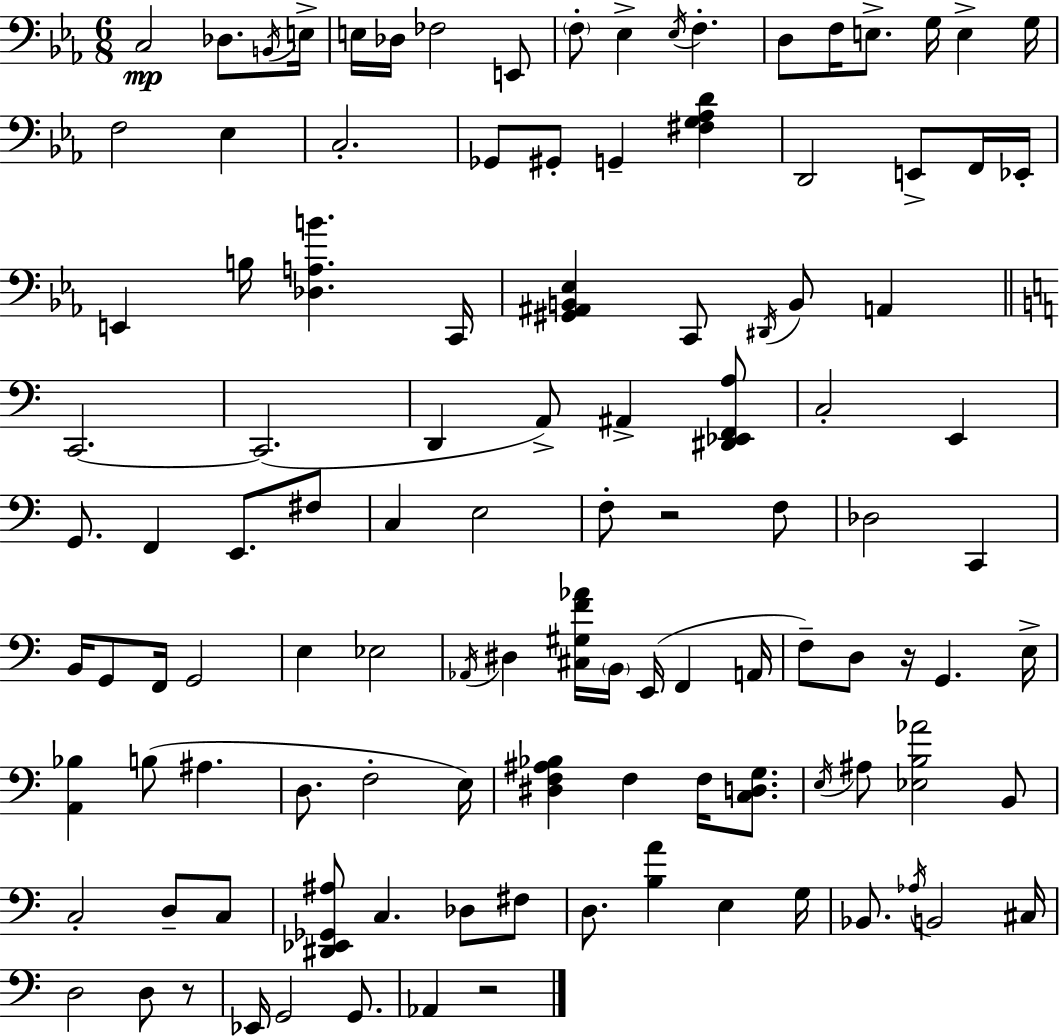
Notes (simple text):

C3/h Db3/e. {B2/s} E3/s E3/s Db3/s Fb3/h E2/e F3/e Eb3/q {Eb3/s} F3/q. D3/e F3/s E3/e. G3/s E3/q G3/s F3/h Eb3/q C3/h. Gb2/e G#2/e G2/q [F#3,G3,Ab3,D4]/q D2/h E2/e F2/s Eb2/s E2/q B3/s [Db3,A3,B4]/q. C2/s [G#2,A#2,B2,Eb3]/q C2/e {D#2/s} B2/e A2/q C2/h. C2/h. D2/q A2/e A#2/q [D#2,Eb2,F2,A3]/e C3/h E2/q G2/e. F2/q E2/e. F#3/e C3/q E3/h F3/e R/h F3/e Db3/h C2/q B2/s G2/e F2/s G2/h E3/q Eb3/h {Ab2/s} D#3/q [C#3,G#3,F4,Ab4]/s B2/s E2/s F2/q A2/s F3/e D3/e R/s G2/q. E3/s [A2,Bb3]/q B3/e A#3/q. D3/e. F3/h E3/s [D#3,F3,A#3,Bb3]/q F3/q F3/s [C3,D3,G3]/e. {E3/s} A#3/e [Eb3,B3,Ab4]/h B2/e C3/h D3/e C3/e [D#2,Eb2,Gb2,A#3]/e C3/q. Db3/e F#3/e D3/e. [B3,A4]/q E3/q G3/s Bb2/e. {Ab3/s} B2/h C#3/s D3/h D3/e R/e Eb2/s G2/h G2/e. Ab2/q R/h